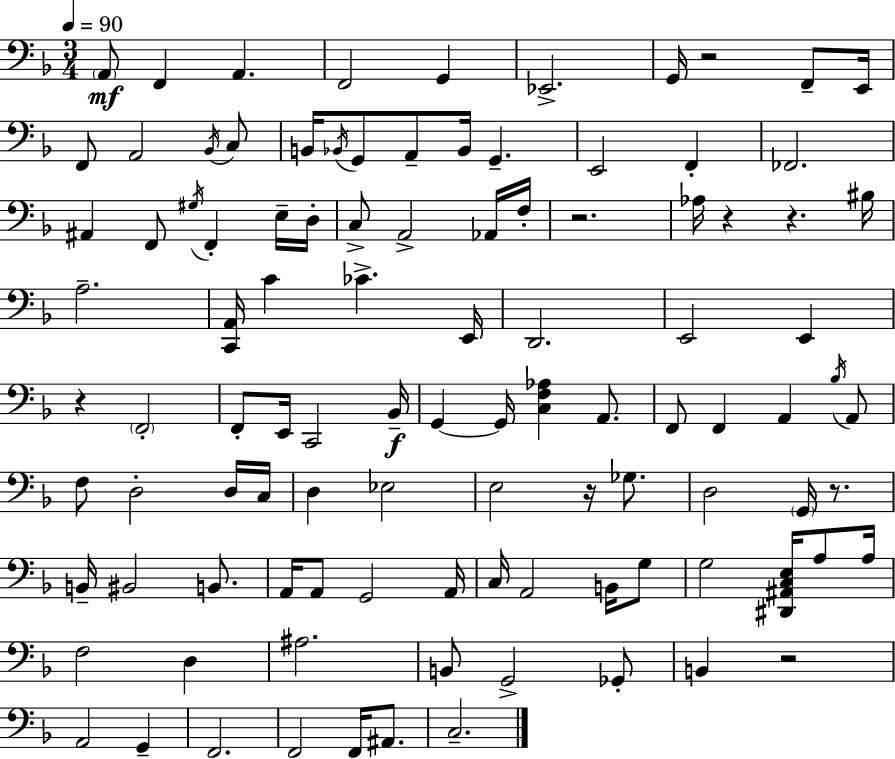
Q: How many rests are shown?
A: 8